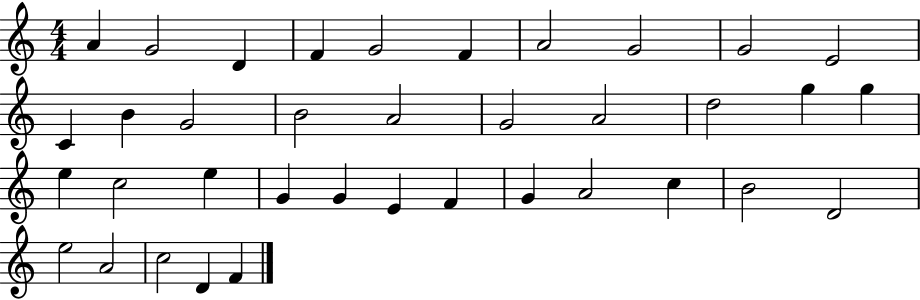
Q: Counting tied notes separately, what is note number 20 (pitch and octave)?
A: G5